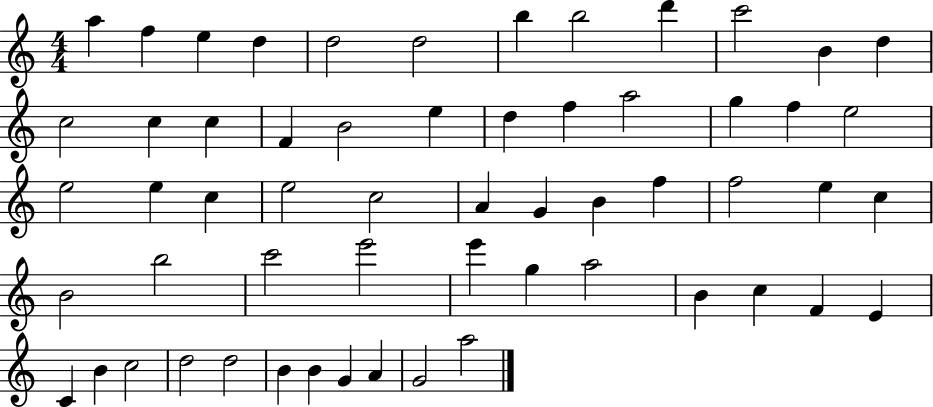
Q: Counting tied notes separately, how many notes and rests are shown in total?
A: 58